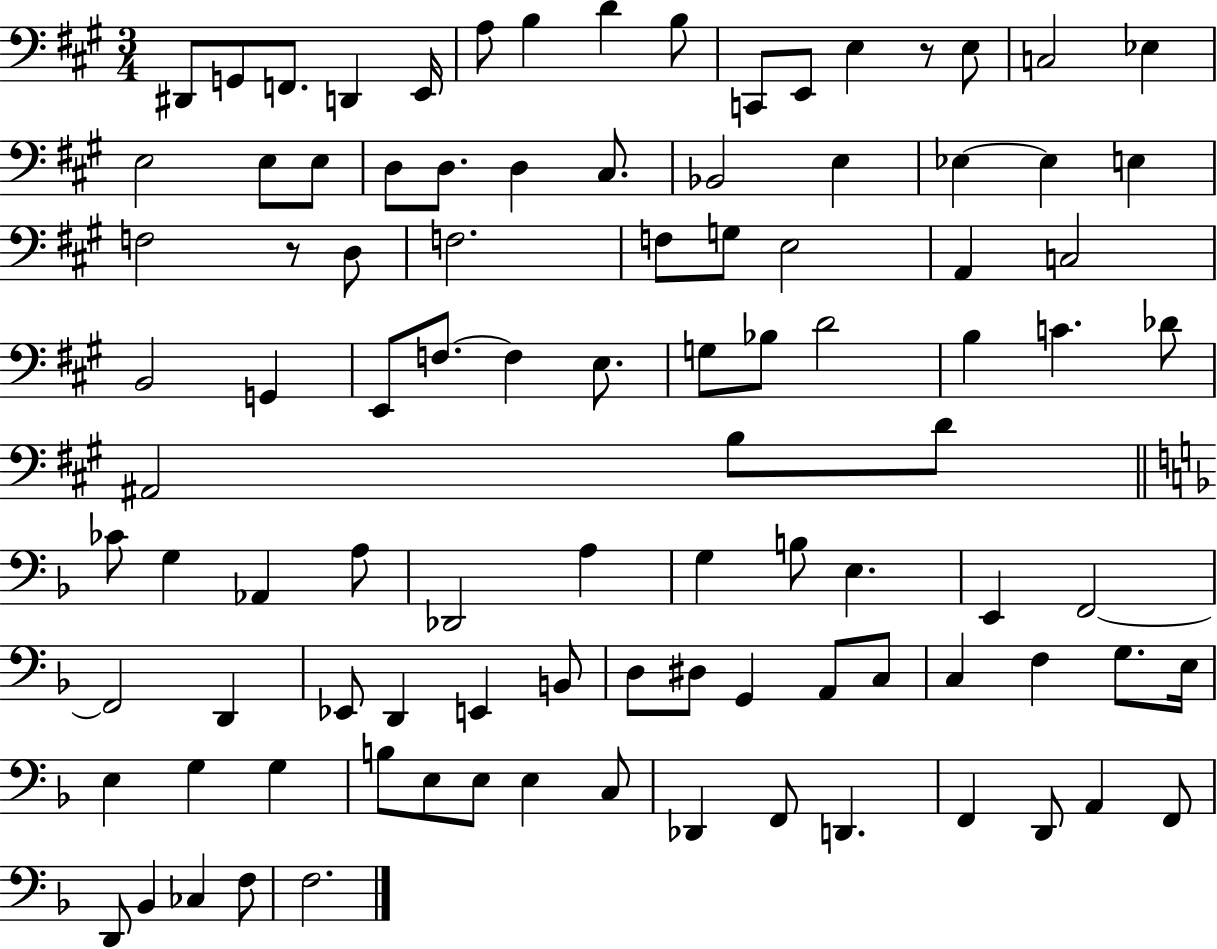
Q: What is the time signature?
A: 3/4